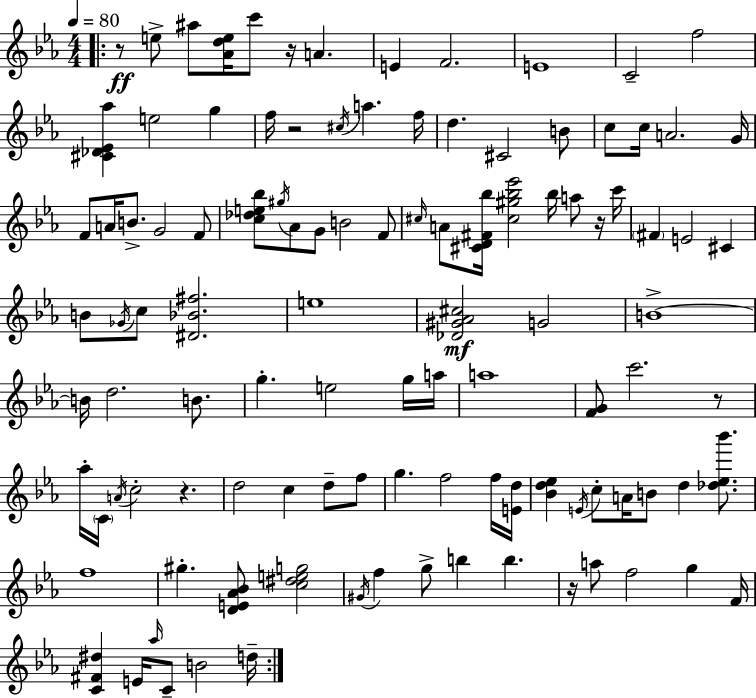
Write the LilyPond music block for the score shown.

{
  \clef treble
  \numericTimeSignature
  \time 4/4
  \key c \minor
  \tempo 4 = 80
  \repeat volta 2 { \bar ".|:" r8\ff e''8-> ais''8 <aes' d'' e''>16 c'''8 r16 a'4. | e'4 f'2. | e'1 | c'2-- f''2 | \break <cis' des' ees' aes''>4 e''2 g''4 | f''16 r2 \acciaccatura { cis''16 } a''4. f''16 | d''4. cis'2 b'8 | c''8 c''16 a'2. g'16 | \break f'8 a'16 b'8.-> g'2 f'8 | <c'' des'' e'' bes''>8 \acciaccatura { gis''16 } aes'8 g'8 b'2 f'8 | \grace { cis''16 } a'8 <cis' d' fis' bes''>16 <cis'' gis'' bes'' ees'''>2 bes''16 a''8 r16 c'''16 | \parenthesize fis'4 e'2 cis'4 | \break b'8 \acciaccatura { ges'16 } c''8 <dis' bes' fis''>2. | e''1 | <des' gis' aes' cis''>2\mf g'2 | b'1->~ | \break b'16 d''2. b'8. | g''4.-. e''2 g''16 a''16 | a''1 | <f' g'>8 c'''2. r8 | \break aes''16-. \parenthesize c'16 \acciaccatura { a'16 } c''2-. r4. | d''2 c''4 d''8-- f''8 | g''4. f''2 f''16 <e' d''>16 | <bes' d'' ees''>4 \acciaccatura { e'16 } c''8-. a'16 b'8 d''4 <des'' ees'' bes'''>8. | \break f''1 | gis''4.-. <d' e' aes' bes'>8 <c'' dis'' e'' g''>2 | \acciaccatura { gis'16 } f''4 g''8-> b''4 b''4. | r16 a''8 f''2 g''4 f'16 | \break <c' fis' dis''>4 e'16 \grace { aes''16 } c'8-- b'2 d''16-- | }
}